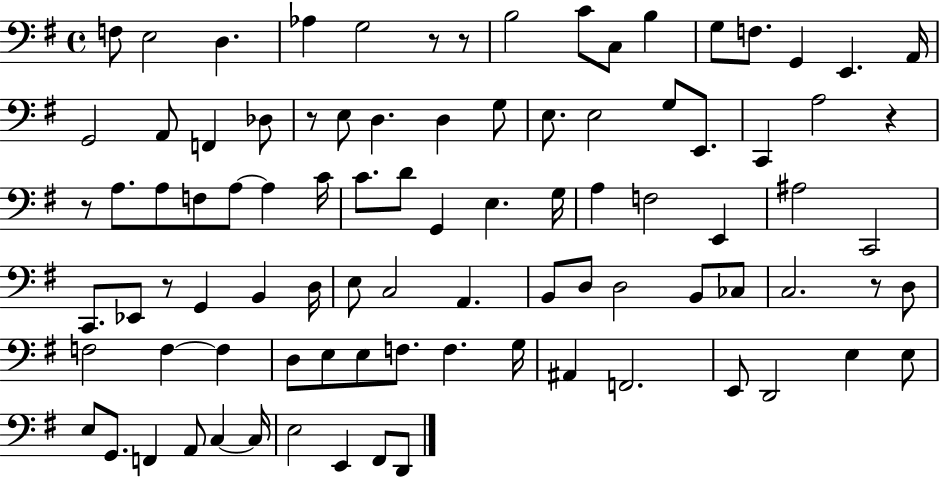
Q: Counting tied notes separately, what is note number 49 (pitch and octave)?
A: D3